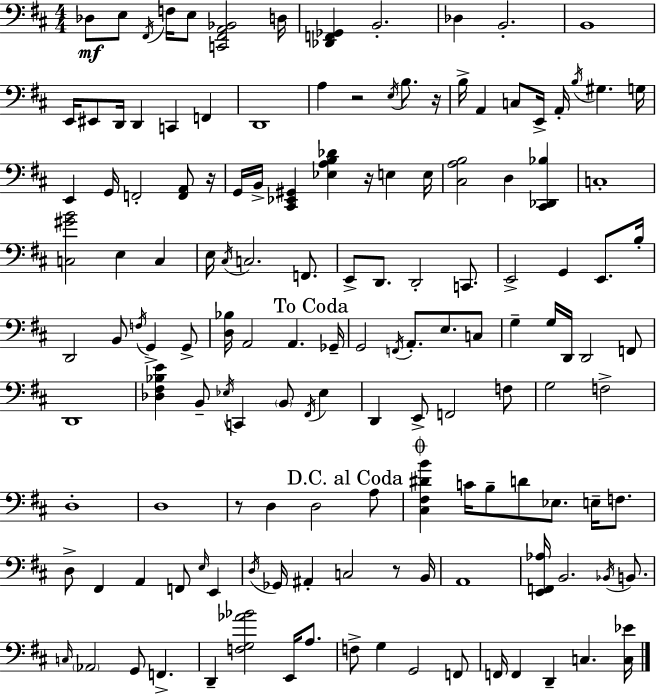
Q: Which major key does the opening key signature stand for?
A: D major